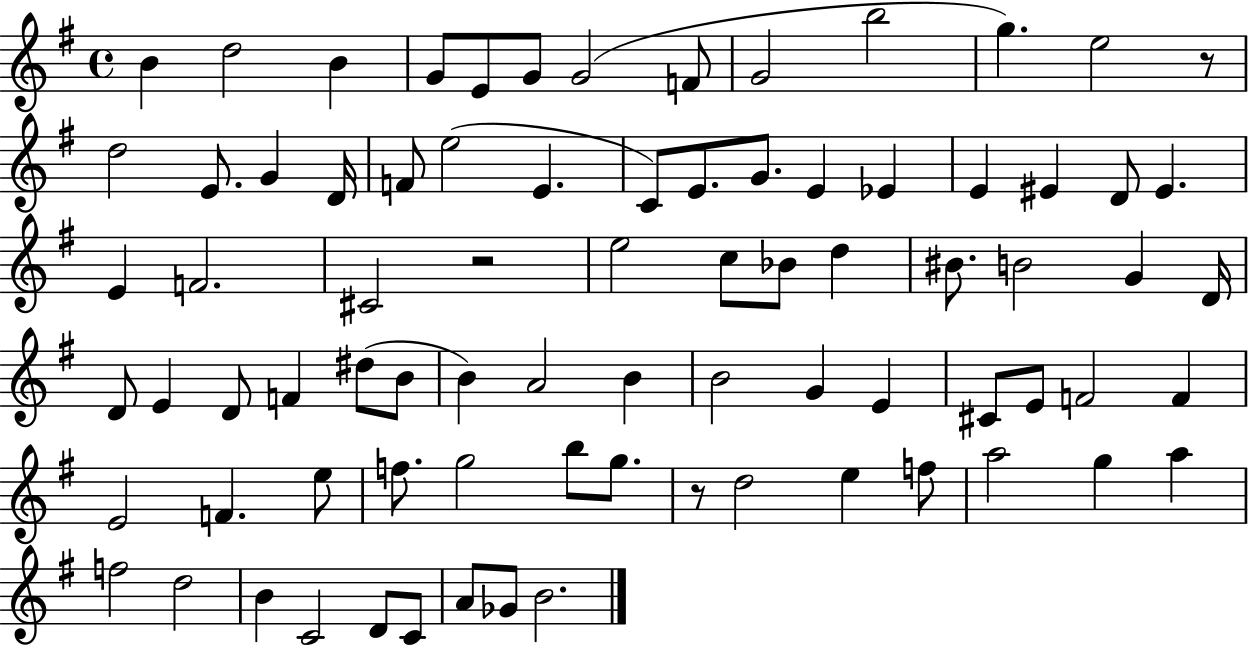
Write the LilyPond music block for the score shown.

{
  \clef treble
  \time 4/4
  \defaultTimeSignature
  \key g \major
  b'4 d''2 b'4 | g'8 e'8 g'8 g'2( f'8 | g'2 b''2 | g''4.) e''2 r8 | \break d''2 e'8. g'4 d'16 | f'8 e''2( e'4. | c'8) e'8. g'8. e'4 ees'4 | e'4 eis'4 d'8 eis'4. | \break e'4 f'2. | cis'2 r2 | e''2 c''8 bes'8 d''4 | bis'8. b'2 g'4 d'16 | \break d'8 e'4 d'8 f'4 dis''8( b'8 | b'4) a'2 b'4 | b'2 g'4 e'4 | cis'8 e'8 f'2 f'4 | \break e'2 f'4. e''8 | f''8. g''2 b''8 g''8. | r8 d''2 e''4 f''8 | a''2 g''4 a''4 | \break f''2 d''2 | b'4 c'2 d'8 c'8 | a'8 ges'8 b'2. | \bar "|."
}